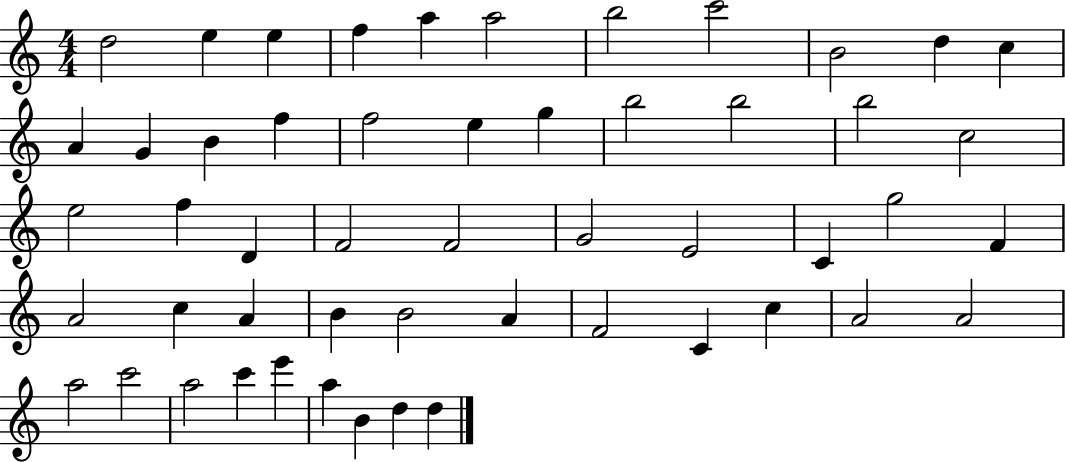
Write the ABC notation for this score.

X:1
T:
M:4/4
L:1/8
K:C
d4 e2 e2 | f2 a2 a4 | b4 c'4 | B4 d2 c2 |
A2 G2 B2 f2 | f4 e2 g2 | b4 b4 | b4 c4 |
e4 f2 D2 | F4 F4 | G4 E4 | C2 g4 F2 |
A4 c2 A2 | B2 B4 A2 | F4 C2 c2 | A4 A4 |
a4 c'4 | a4 c'2 e'2 | a2 B2 d2 d2 |]